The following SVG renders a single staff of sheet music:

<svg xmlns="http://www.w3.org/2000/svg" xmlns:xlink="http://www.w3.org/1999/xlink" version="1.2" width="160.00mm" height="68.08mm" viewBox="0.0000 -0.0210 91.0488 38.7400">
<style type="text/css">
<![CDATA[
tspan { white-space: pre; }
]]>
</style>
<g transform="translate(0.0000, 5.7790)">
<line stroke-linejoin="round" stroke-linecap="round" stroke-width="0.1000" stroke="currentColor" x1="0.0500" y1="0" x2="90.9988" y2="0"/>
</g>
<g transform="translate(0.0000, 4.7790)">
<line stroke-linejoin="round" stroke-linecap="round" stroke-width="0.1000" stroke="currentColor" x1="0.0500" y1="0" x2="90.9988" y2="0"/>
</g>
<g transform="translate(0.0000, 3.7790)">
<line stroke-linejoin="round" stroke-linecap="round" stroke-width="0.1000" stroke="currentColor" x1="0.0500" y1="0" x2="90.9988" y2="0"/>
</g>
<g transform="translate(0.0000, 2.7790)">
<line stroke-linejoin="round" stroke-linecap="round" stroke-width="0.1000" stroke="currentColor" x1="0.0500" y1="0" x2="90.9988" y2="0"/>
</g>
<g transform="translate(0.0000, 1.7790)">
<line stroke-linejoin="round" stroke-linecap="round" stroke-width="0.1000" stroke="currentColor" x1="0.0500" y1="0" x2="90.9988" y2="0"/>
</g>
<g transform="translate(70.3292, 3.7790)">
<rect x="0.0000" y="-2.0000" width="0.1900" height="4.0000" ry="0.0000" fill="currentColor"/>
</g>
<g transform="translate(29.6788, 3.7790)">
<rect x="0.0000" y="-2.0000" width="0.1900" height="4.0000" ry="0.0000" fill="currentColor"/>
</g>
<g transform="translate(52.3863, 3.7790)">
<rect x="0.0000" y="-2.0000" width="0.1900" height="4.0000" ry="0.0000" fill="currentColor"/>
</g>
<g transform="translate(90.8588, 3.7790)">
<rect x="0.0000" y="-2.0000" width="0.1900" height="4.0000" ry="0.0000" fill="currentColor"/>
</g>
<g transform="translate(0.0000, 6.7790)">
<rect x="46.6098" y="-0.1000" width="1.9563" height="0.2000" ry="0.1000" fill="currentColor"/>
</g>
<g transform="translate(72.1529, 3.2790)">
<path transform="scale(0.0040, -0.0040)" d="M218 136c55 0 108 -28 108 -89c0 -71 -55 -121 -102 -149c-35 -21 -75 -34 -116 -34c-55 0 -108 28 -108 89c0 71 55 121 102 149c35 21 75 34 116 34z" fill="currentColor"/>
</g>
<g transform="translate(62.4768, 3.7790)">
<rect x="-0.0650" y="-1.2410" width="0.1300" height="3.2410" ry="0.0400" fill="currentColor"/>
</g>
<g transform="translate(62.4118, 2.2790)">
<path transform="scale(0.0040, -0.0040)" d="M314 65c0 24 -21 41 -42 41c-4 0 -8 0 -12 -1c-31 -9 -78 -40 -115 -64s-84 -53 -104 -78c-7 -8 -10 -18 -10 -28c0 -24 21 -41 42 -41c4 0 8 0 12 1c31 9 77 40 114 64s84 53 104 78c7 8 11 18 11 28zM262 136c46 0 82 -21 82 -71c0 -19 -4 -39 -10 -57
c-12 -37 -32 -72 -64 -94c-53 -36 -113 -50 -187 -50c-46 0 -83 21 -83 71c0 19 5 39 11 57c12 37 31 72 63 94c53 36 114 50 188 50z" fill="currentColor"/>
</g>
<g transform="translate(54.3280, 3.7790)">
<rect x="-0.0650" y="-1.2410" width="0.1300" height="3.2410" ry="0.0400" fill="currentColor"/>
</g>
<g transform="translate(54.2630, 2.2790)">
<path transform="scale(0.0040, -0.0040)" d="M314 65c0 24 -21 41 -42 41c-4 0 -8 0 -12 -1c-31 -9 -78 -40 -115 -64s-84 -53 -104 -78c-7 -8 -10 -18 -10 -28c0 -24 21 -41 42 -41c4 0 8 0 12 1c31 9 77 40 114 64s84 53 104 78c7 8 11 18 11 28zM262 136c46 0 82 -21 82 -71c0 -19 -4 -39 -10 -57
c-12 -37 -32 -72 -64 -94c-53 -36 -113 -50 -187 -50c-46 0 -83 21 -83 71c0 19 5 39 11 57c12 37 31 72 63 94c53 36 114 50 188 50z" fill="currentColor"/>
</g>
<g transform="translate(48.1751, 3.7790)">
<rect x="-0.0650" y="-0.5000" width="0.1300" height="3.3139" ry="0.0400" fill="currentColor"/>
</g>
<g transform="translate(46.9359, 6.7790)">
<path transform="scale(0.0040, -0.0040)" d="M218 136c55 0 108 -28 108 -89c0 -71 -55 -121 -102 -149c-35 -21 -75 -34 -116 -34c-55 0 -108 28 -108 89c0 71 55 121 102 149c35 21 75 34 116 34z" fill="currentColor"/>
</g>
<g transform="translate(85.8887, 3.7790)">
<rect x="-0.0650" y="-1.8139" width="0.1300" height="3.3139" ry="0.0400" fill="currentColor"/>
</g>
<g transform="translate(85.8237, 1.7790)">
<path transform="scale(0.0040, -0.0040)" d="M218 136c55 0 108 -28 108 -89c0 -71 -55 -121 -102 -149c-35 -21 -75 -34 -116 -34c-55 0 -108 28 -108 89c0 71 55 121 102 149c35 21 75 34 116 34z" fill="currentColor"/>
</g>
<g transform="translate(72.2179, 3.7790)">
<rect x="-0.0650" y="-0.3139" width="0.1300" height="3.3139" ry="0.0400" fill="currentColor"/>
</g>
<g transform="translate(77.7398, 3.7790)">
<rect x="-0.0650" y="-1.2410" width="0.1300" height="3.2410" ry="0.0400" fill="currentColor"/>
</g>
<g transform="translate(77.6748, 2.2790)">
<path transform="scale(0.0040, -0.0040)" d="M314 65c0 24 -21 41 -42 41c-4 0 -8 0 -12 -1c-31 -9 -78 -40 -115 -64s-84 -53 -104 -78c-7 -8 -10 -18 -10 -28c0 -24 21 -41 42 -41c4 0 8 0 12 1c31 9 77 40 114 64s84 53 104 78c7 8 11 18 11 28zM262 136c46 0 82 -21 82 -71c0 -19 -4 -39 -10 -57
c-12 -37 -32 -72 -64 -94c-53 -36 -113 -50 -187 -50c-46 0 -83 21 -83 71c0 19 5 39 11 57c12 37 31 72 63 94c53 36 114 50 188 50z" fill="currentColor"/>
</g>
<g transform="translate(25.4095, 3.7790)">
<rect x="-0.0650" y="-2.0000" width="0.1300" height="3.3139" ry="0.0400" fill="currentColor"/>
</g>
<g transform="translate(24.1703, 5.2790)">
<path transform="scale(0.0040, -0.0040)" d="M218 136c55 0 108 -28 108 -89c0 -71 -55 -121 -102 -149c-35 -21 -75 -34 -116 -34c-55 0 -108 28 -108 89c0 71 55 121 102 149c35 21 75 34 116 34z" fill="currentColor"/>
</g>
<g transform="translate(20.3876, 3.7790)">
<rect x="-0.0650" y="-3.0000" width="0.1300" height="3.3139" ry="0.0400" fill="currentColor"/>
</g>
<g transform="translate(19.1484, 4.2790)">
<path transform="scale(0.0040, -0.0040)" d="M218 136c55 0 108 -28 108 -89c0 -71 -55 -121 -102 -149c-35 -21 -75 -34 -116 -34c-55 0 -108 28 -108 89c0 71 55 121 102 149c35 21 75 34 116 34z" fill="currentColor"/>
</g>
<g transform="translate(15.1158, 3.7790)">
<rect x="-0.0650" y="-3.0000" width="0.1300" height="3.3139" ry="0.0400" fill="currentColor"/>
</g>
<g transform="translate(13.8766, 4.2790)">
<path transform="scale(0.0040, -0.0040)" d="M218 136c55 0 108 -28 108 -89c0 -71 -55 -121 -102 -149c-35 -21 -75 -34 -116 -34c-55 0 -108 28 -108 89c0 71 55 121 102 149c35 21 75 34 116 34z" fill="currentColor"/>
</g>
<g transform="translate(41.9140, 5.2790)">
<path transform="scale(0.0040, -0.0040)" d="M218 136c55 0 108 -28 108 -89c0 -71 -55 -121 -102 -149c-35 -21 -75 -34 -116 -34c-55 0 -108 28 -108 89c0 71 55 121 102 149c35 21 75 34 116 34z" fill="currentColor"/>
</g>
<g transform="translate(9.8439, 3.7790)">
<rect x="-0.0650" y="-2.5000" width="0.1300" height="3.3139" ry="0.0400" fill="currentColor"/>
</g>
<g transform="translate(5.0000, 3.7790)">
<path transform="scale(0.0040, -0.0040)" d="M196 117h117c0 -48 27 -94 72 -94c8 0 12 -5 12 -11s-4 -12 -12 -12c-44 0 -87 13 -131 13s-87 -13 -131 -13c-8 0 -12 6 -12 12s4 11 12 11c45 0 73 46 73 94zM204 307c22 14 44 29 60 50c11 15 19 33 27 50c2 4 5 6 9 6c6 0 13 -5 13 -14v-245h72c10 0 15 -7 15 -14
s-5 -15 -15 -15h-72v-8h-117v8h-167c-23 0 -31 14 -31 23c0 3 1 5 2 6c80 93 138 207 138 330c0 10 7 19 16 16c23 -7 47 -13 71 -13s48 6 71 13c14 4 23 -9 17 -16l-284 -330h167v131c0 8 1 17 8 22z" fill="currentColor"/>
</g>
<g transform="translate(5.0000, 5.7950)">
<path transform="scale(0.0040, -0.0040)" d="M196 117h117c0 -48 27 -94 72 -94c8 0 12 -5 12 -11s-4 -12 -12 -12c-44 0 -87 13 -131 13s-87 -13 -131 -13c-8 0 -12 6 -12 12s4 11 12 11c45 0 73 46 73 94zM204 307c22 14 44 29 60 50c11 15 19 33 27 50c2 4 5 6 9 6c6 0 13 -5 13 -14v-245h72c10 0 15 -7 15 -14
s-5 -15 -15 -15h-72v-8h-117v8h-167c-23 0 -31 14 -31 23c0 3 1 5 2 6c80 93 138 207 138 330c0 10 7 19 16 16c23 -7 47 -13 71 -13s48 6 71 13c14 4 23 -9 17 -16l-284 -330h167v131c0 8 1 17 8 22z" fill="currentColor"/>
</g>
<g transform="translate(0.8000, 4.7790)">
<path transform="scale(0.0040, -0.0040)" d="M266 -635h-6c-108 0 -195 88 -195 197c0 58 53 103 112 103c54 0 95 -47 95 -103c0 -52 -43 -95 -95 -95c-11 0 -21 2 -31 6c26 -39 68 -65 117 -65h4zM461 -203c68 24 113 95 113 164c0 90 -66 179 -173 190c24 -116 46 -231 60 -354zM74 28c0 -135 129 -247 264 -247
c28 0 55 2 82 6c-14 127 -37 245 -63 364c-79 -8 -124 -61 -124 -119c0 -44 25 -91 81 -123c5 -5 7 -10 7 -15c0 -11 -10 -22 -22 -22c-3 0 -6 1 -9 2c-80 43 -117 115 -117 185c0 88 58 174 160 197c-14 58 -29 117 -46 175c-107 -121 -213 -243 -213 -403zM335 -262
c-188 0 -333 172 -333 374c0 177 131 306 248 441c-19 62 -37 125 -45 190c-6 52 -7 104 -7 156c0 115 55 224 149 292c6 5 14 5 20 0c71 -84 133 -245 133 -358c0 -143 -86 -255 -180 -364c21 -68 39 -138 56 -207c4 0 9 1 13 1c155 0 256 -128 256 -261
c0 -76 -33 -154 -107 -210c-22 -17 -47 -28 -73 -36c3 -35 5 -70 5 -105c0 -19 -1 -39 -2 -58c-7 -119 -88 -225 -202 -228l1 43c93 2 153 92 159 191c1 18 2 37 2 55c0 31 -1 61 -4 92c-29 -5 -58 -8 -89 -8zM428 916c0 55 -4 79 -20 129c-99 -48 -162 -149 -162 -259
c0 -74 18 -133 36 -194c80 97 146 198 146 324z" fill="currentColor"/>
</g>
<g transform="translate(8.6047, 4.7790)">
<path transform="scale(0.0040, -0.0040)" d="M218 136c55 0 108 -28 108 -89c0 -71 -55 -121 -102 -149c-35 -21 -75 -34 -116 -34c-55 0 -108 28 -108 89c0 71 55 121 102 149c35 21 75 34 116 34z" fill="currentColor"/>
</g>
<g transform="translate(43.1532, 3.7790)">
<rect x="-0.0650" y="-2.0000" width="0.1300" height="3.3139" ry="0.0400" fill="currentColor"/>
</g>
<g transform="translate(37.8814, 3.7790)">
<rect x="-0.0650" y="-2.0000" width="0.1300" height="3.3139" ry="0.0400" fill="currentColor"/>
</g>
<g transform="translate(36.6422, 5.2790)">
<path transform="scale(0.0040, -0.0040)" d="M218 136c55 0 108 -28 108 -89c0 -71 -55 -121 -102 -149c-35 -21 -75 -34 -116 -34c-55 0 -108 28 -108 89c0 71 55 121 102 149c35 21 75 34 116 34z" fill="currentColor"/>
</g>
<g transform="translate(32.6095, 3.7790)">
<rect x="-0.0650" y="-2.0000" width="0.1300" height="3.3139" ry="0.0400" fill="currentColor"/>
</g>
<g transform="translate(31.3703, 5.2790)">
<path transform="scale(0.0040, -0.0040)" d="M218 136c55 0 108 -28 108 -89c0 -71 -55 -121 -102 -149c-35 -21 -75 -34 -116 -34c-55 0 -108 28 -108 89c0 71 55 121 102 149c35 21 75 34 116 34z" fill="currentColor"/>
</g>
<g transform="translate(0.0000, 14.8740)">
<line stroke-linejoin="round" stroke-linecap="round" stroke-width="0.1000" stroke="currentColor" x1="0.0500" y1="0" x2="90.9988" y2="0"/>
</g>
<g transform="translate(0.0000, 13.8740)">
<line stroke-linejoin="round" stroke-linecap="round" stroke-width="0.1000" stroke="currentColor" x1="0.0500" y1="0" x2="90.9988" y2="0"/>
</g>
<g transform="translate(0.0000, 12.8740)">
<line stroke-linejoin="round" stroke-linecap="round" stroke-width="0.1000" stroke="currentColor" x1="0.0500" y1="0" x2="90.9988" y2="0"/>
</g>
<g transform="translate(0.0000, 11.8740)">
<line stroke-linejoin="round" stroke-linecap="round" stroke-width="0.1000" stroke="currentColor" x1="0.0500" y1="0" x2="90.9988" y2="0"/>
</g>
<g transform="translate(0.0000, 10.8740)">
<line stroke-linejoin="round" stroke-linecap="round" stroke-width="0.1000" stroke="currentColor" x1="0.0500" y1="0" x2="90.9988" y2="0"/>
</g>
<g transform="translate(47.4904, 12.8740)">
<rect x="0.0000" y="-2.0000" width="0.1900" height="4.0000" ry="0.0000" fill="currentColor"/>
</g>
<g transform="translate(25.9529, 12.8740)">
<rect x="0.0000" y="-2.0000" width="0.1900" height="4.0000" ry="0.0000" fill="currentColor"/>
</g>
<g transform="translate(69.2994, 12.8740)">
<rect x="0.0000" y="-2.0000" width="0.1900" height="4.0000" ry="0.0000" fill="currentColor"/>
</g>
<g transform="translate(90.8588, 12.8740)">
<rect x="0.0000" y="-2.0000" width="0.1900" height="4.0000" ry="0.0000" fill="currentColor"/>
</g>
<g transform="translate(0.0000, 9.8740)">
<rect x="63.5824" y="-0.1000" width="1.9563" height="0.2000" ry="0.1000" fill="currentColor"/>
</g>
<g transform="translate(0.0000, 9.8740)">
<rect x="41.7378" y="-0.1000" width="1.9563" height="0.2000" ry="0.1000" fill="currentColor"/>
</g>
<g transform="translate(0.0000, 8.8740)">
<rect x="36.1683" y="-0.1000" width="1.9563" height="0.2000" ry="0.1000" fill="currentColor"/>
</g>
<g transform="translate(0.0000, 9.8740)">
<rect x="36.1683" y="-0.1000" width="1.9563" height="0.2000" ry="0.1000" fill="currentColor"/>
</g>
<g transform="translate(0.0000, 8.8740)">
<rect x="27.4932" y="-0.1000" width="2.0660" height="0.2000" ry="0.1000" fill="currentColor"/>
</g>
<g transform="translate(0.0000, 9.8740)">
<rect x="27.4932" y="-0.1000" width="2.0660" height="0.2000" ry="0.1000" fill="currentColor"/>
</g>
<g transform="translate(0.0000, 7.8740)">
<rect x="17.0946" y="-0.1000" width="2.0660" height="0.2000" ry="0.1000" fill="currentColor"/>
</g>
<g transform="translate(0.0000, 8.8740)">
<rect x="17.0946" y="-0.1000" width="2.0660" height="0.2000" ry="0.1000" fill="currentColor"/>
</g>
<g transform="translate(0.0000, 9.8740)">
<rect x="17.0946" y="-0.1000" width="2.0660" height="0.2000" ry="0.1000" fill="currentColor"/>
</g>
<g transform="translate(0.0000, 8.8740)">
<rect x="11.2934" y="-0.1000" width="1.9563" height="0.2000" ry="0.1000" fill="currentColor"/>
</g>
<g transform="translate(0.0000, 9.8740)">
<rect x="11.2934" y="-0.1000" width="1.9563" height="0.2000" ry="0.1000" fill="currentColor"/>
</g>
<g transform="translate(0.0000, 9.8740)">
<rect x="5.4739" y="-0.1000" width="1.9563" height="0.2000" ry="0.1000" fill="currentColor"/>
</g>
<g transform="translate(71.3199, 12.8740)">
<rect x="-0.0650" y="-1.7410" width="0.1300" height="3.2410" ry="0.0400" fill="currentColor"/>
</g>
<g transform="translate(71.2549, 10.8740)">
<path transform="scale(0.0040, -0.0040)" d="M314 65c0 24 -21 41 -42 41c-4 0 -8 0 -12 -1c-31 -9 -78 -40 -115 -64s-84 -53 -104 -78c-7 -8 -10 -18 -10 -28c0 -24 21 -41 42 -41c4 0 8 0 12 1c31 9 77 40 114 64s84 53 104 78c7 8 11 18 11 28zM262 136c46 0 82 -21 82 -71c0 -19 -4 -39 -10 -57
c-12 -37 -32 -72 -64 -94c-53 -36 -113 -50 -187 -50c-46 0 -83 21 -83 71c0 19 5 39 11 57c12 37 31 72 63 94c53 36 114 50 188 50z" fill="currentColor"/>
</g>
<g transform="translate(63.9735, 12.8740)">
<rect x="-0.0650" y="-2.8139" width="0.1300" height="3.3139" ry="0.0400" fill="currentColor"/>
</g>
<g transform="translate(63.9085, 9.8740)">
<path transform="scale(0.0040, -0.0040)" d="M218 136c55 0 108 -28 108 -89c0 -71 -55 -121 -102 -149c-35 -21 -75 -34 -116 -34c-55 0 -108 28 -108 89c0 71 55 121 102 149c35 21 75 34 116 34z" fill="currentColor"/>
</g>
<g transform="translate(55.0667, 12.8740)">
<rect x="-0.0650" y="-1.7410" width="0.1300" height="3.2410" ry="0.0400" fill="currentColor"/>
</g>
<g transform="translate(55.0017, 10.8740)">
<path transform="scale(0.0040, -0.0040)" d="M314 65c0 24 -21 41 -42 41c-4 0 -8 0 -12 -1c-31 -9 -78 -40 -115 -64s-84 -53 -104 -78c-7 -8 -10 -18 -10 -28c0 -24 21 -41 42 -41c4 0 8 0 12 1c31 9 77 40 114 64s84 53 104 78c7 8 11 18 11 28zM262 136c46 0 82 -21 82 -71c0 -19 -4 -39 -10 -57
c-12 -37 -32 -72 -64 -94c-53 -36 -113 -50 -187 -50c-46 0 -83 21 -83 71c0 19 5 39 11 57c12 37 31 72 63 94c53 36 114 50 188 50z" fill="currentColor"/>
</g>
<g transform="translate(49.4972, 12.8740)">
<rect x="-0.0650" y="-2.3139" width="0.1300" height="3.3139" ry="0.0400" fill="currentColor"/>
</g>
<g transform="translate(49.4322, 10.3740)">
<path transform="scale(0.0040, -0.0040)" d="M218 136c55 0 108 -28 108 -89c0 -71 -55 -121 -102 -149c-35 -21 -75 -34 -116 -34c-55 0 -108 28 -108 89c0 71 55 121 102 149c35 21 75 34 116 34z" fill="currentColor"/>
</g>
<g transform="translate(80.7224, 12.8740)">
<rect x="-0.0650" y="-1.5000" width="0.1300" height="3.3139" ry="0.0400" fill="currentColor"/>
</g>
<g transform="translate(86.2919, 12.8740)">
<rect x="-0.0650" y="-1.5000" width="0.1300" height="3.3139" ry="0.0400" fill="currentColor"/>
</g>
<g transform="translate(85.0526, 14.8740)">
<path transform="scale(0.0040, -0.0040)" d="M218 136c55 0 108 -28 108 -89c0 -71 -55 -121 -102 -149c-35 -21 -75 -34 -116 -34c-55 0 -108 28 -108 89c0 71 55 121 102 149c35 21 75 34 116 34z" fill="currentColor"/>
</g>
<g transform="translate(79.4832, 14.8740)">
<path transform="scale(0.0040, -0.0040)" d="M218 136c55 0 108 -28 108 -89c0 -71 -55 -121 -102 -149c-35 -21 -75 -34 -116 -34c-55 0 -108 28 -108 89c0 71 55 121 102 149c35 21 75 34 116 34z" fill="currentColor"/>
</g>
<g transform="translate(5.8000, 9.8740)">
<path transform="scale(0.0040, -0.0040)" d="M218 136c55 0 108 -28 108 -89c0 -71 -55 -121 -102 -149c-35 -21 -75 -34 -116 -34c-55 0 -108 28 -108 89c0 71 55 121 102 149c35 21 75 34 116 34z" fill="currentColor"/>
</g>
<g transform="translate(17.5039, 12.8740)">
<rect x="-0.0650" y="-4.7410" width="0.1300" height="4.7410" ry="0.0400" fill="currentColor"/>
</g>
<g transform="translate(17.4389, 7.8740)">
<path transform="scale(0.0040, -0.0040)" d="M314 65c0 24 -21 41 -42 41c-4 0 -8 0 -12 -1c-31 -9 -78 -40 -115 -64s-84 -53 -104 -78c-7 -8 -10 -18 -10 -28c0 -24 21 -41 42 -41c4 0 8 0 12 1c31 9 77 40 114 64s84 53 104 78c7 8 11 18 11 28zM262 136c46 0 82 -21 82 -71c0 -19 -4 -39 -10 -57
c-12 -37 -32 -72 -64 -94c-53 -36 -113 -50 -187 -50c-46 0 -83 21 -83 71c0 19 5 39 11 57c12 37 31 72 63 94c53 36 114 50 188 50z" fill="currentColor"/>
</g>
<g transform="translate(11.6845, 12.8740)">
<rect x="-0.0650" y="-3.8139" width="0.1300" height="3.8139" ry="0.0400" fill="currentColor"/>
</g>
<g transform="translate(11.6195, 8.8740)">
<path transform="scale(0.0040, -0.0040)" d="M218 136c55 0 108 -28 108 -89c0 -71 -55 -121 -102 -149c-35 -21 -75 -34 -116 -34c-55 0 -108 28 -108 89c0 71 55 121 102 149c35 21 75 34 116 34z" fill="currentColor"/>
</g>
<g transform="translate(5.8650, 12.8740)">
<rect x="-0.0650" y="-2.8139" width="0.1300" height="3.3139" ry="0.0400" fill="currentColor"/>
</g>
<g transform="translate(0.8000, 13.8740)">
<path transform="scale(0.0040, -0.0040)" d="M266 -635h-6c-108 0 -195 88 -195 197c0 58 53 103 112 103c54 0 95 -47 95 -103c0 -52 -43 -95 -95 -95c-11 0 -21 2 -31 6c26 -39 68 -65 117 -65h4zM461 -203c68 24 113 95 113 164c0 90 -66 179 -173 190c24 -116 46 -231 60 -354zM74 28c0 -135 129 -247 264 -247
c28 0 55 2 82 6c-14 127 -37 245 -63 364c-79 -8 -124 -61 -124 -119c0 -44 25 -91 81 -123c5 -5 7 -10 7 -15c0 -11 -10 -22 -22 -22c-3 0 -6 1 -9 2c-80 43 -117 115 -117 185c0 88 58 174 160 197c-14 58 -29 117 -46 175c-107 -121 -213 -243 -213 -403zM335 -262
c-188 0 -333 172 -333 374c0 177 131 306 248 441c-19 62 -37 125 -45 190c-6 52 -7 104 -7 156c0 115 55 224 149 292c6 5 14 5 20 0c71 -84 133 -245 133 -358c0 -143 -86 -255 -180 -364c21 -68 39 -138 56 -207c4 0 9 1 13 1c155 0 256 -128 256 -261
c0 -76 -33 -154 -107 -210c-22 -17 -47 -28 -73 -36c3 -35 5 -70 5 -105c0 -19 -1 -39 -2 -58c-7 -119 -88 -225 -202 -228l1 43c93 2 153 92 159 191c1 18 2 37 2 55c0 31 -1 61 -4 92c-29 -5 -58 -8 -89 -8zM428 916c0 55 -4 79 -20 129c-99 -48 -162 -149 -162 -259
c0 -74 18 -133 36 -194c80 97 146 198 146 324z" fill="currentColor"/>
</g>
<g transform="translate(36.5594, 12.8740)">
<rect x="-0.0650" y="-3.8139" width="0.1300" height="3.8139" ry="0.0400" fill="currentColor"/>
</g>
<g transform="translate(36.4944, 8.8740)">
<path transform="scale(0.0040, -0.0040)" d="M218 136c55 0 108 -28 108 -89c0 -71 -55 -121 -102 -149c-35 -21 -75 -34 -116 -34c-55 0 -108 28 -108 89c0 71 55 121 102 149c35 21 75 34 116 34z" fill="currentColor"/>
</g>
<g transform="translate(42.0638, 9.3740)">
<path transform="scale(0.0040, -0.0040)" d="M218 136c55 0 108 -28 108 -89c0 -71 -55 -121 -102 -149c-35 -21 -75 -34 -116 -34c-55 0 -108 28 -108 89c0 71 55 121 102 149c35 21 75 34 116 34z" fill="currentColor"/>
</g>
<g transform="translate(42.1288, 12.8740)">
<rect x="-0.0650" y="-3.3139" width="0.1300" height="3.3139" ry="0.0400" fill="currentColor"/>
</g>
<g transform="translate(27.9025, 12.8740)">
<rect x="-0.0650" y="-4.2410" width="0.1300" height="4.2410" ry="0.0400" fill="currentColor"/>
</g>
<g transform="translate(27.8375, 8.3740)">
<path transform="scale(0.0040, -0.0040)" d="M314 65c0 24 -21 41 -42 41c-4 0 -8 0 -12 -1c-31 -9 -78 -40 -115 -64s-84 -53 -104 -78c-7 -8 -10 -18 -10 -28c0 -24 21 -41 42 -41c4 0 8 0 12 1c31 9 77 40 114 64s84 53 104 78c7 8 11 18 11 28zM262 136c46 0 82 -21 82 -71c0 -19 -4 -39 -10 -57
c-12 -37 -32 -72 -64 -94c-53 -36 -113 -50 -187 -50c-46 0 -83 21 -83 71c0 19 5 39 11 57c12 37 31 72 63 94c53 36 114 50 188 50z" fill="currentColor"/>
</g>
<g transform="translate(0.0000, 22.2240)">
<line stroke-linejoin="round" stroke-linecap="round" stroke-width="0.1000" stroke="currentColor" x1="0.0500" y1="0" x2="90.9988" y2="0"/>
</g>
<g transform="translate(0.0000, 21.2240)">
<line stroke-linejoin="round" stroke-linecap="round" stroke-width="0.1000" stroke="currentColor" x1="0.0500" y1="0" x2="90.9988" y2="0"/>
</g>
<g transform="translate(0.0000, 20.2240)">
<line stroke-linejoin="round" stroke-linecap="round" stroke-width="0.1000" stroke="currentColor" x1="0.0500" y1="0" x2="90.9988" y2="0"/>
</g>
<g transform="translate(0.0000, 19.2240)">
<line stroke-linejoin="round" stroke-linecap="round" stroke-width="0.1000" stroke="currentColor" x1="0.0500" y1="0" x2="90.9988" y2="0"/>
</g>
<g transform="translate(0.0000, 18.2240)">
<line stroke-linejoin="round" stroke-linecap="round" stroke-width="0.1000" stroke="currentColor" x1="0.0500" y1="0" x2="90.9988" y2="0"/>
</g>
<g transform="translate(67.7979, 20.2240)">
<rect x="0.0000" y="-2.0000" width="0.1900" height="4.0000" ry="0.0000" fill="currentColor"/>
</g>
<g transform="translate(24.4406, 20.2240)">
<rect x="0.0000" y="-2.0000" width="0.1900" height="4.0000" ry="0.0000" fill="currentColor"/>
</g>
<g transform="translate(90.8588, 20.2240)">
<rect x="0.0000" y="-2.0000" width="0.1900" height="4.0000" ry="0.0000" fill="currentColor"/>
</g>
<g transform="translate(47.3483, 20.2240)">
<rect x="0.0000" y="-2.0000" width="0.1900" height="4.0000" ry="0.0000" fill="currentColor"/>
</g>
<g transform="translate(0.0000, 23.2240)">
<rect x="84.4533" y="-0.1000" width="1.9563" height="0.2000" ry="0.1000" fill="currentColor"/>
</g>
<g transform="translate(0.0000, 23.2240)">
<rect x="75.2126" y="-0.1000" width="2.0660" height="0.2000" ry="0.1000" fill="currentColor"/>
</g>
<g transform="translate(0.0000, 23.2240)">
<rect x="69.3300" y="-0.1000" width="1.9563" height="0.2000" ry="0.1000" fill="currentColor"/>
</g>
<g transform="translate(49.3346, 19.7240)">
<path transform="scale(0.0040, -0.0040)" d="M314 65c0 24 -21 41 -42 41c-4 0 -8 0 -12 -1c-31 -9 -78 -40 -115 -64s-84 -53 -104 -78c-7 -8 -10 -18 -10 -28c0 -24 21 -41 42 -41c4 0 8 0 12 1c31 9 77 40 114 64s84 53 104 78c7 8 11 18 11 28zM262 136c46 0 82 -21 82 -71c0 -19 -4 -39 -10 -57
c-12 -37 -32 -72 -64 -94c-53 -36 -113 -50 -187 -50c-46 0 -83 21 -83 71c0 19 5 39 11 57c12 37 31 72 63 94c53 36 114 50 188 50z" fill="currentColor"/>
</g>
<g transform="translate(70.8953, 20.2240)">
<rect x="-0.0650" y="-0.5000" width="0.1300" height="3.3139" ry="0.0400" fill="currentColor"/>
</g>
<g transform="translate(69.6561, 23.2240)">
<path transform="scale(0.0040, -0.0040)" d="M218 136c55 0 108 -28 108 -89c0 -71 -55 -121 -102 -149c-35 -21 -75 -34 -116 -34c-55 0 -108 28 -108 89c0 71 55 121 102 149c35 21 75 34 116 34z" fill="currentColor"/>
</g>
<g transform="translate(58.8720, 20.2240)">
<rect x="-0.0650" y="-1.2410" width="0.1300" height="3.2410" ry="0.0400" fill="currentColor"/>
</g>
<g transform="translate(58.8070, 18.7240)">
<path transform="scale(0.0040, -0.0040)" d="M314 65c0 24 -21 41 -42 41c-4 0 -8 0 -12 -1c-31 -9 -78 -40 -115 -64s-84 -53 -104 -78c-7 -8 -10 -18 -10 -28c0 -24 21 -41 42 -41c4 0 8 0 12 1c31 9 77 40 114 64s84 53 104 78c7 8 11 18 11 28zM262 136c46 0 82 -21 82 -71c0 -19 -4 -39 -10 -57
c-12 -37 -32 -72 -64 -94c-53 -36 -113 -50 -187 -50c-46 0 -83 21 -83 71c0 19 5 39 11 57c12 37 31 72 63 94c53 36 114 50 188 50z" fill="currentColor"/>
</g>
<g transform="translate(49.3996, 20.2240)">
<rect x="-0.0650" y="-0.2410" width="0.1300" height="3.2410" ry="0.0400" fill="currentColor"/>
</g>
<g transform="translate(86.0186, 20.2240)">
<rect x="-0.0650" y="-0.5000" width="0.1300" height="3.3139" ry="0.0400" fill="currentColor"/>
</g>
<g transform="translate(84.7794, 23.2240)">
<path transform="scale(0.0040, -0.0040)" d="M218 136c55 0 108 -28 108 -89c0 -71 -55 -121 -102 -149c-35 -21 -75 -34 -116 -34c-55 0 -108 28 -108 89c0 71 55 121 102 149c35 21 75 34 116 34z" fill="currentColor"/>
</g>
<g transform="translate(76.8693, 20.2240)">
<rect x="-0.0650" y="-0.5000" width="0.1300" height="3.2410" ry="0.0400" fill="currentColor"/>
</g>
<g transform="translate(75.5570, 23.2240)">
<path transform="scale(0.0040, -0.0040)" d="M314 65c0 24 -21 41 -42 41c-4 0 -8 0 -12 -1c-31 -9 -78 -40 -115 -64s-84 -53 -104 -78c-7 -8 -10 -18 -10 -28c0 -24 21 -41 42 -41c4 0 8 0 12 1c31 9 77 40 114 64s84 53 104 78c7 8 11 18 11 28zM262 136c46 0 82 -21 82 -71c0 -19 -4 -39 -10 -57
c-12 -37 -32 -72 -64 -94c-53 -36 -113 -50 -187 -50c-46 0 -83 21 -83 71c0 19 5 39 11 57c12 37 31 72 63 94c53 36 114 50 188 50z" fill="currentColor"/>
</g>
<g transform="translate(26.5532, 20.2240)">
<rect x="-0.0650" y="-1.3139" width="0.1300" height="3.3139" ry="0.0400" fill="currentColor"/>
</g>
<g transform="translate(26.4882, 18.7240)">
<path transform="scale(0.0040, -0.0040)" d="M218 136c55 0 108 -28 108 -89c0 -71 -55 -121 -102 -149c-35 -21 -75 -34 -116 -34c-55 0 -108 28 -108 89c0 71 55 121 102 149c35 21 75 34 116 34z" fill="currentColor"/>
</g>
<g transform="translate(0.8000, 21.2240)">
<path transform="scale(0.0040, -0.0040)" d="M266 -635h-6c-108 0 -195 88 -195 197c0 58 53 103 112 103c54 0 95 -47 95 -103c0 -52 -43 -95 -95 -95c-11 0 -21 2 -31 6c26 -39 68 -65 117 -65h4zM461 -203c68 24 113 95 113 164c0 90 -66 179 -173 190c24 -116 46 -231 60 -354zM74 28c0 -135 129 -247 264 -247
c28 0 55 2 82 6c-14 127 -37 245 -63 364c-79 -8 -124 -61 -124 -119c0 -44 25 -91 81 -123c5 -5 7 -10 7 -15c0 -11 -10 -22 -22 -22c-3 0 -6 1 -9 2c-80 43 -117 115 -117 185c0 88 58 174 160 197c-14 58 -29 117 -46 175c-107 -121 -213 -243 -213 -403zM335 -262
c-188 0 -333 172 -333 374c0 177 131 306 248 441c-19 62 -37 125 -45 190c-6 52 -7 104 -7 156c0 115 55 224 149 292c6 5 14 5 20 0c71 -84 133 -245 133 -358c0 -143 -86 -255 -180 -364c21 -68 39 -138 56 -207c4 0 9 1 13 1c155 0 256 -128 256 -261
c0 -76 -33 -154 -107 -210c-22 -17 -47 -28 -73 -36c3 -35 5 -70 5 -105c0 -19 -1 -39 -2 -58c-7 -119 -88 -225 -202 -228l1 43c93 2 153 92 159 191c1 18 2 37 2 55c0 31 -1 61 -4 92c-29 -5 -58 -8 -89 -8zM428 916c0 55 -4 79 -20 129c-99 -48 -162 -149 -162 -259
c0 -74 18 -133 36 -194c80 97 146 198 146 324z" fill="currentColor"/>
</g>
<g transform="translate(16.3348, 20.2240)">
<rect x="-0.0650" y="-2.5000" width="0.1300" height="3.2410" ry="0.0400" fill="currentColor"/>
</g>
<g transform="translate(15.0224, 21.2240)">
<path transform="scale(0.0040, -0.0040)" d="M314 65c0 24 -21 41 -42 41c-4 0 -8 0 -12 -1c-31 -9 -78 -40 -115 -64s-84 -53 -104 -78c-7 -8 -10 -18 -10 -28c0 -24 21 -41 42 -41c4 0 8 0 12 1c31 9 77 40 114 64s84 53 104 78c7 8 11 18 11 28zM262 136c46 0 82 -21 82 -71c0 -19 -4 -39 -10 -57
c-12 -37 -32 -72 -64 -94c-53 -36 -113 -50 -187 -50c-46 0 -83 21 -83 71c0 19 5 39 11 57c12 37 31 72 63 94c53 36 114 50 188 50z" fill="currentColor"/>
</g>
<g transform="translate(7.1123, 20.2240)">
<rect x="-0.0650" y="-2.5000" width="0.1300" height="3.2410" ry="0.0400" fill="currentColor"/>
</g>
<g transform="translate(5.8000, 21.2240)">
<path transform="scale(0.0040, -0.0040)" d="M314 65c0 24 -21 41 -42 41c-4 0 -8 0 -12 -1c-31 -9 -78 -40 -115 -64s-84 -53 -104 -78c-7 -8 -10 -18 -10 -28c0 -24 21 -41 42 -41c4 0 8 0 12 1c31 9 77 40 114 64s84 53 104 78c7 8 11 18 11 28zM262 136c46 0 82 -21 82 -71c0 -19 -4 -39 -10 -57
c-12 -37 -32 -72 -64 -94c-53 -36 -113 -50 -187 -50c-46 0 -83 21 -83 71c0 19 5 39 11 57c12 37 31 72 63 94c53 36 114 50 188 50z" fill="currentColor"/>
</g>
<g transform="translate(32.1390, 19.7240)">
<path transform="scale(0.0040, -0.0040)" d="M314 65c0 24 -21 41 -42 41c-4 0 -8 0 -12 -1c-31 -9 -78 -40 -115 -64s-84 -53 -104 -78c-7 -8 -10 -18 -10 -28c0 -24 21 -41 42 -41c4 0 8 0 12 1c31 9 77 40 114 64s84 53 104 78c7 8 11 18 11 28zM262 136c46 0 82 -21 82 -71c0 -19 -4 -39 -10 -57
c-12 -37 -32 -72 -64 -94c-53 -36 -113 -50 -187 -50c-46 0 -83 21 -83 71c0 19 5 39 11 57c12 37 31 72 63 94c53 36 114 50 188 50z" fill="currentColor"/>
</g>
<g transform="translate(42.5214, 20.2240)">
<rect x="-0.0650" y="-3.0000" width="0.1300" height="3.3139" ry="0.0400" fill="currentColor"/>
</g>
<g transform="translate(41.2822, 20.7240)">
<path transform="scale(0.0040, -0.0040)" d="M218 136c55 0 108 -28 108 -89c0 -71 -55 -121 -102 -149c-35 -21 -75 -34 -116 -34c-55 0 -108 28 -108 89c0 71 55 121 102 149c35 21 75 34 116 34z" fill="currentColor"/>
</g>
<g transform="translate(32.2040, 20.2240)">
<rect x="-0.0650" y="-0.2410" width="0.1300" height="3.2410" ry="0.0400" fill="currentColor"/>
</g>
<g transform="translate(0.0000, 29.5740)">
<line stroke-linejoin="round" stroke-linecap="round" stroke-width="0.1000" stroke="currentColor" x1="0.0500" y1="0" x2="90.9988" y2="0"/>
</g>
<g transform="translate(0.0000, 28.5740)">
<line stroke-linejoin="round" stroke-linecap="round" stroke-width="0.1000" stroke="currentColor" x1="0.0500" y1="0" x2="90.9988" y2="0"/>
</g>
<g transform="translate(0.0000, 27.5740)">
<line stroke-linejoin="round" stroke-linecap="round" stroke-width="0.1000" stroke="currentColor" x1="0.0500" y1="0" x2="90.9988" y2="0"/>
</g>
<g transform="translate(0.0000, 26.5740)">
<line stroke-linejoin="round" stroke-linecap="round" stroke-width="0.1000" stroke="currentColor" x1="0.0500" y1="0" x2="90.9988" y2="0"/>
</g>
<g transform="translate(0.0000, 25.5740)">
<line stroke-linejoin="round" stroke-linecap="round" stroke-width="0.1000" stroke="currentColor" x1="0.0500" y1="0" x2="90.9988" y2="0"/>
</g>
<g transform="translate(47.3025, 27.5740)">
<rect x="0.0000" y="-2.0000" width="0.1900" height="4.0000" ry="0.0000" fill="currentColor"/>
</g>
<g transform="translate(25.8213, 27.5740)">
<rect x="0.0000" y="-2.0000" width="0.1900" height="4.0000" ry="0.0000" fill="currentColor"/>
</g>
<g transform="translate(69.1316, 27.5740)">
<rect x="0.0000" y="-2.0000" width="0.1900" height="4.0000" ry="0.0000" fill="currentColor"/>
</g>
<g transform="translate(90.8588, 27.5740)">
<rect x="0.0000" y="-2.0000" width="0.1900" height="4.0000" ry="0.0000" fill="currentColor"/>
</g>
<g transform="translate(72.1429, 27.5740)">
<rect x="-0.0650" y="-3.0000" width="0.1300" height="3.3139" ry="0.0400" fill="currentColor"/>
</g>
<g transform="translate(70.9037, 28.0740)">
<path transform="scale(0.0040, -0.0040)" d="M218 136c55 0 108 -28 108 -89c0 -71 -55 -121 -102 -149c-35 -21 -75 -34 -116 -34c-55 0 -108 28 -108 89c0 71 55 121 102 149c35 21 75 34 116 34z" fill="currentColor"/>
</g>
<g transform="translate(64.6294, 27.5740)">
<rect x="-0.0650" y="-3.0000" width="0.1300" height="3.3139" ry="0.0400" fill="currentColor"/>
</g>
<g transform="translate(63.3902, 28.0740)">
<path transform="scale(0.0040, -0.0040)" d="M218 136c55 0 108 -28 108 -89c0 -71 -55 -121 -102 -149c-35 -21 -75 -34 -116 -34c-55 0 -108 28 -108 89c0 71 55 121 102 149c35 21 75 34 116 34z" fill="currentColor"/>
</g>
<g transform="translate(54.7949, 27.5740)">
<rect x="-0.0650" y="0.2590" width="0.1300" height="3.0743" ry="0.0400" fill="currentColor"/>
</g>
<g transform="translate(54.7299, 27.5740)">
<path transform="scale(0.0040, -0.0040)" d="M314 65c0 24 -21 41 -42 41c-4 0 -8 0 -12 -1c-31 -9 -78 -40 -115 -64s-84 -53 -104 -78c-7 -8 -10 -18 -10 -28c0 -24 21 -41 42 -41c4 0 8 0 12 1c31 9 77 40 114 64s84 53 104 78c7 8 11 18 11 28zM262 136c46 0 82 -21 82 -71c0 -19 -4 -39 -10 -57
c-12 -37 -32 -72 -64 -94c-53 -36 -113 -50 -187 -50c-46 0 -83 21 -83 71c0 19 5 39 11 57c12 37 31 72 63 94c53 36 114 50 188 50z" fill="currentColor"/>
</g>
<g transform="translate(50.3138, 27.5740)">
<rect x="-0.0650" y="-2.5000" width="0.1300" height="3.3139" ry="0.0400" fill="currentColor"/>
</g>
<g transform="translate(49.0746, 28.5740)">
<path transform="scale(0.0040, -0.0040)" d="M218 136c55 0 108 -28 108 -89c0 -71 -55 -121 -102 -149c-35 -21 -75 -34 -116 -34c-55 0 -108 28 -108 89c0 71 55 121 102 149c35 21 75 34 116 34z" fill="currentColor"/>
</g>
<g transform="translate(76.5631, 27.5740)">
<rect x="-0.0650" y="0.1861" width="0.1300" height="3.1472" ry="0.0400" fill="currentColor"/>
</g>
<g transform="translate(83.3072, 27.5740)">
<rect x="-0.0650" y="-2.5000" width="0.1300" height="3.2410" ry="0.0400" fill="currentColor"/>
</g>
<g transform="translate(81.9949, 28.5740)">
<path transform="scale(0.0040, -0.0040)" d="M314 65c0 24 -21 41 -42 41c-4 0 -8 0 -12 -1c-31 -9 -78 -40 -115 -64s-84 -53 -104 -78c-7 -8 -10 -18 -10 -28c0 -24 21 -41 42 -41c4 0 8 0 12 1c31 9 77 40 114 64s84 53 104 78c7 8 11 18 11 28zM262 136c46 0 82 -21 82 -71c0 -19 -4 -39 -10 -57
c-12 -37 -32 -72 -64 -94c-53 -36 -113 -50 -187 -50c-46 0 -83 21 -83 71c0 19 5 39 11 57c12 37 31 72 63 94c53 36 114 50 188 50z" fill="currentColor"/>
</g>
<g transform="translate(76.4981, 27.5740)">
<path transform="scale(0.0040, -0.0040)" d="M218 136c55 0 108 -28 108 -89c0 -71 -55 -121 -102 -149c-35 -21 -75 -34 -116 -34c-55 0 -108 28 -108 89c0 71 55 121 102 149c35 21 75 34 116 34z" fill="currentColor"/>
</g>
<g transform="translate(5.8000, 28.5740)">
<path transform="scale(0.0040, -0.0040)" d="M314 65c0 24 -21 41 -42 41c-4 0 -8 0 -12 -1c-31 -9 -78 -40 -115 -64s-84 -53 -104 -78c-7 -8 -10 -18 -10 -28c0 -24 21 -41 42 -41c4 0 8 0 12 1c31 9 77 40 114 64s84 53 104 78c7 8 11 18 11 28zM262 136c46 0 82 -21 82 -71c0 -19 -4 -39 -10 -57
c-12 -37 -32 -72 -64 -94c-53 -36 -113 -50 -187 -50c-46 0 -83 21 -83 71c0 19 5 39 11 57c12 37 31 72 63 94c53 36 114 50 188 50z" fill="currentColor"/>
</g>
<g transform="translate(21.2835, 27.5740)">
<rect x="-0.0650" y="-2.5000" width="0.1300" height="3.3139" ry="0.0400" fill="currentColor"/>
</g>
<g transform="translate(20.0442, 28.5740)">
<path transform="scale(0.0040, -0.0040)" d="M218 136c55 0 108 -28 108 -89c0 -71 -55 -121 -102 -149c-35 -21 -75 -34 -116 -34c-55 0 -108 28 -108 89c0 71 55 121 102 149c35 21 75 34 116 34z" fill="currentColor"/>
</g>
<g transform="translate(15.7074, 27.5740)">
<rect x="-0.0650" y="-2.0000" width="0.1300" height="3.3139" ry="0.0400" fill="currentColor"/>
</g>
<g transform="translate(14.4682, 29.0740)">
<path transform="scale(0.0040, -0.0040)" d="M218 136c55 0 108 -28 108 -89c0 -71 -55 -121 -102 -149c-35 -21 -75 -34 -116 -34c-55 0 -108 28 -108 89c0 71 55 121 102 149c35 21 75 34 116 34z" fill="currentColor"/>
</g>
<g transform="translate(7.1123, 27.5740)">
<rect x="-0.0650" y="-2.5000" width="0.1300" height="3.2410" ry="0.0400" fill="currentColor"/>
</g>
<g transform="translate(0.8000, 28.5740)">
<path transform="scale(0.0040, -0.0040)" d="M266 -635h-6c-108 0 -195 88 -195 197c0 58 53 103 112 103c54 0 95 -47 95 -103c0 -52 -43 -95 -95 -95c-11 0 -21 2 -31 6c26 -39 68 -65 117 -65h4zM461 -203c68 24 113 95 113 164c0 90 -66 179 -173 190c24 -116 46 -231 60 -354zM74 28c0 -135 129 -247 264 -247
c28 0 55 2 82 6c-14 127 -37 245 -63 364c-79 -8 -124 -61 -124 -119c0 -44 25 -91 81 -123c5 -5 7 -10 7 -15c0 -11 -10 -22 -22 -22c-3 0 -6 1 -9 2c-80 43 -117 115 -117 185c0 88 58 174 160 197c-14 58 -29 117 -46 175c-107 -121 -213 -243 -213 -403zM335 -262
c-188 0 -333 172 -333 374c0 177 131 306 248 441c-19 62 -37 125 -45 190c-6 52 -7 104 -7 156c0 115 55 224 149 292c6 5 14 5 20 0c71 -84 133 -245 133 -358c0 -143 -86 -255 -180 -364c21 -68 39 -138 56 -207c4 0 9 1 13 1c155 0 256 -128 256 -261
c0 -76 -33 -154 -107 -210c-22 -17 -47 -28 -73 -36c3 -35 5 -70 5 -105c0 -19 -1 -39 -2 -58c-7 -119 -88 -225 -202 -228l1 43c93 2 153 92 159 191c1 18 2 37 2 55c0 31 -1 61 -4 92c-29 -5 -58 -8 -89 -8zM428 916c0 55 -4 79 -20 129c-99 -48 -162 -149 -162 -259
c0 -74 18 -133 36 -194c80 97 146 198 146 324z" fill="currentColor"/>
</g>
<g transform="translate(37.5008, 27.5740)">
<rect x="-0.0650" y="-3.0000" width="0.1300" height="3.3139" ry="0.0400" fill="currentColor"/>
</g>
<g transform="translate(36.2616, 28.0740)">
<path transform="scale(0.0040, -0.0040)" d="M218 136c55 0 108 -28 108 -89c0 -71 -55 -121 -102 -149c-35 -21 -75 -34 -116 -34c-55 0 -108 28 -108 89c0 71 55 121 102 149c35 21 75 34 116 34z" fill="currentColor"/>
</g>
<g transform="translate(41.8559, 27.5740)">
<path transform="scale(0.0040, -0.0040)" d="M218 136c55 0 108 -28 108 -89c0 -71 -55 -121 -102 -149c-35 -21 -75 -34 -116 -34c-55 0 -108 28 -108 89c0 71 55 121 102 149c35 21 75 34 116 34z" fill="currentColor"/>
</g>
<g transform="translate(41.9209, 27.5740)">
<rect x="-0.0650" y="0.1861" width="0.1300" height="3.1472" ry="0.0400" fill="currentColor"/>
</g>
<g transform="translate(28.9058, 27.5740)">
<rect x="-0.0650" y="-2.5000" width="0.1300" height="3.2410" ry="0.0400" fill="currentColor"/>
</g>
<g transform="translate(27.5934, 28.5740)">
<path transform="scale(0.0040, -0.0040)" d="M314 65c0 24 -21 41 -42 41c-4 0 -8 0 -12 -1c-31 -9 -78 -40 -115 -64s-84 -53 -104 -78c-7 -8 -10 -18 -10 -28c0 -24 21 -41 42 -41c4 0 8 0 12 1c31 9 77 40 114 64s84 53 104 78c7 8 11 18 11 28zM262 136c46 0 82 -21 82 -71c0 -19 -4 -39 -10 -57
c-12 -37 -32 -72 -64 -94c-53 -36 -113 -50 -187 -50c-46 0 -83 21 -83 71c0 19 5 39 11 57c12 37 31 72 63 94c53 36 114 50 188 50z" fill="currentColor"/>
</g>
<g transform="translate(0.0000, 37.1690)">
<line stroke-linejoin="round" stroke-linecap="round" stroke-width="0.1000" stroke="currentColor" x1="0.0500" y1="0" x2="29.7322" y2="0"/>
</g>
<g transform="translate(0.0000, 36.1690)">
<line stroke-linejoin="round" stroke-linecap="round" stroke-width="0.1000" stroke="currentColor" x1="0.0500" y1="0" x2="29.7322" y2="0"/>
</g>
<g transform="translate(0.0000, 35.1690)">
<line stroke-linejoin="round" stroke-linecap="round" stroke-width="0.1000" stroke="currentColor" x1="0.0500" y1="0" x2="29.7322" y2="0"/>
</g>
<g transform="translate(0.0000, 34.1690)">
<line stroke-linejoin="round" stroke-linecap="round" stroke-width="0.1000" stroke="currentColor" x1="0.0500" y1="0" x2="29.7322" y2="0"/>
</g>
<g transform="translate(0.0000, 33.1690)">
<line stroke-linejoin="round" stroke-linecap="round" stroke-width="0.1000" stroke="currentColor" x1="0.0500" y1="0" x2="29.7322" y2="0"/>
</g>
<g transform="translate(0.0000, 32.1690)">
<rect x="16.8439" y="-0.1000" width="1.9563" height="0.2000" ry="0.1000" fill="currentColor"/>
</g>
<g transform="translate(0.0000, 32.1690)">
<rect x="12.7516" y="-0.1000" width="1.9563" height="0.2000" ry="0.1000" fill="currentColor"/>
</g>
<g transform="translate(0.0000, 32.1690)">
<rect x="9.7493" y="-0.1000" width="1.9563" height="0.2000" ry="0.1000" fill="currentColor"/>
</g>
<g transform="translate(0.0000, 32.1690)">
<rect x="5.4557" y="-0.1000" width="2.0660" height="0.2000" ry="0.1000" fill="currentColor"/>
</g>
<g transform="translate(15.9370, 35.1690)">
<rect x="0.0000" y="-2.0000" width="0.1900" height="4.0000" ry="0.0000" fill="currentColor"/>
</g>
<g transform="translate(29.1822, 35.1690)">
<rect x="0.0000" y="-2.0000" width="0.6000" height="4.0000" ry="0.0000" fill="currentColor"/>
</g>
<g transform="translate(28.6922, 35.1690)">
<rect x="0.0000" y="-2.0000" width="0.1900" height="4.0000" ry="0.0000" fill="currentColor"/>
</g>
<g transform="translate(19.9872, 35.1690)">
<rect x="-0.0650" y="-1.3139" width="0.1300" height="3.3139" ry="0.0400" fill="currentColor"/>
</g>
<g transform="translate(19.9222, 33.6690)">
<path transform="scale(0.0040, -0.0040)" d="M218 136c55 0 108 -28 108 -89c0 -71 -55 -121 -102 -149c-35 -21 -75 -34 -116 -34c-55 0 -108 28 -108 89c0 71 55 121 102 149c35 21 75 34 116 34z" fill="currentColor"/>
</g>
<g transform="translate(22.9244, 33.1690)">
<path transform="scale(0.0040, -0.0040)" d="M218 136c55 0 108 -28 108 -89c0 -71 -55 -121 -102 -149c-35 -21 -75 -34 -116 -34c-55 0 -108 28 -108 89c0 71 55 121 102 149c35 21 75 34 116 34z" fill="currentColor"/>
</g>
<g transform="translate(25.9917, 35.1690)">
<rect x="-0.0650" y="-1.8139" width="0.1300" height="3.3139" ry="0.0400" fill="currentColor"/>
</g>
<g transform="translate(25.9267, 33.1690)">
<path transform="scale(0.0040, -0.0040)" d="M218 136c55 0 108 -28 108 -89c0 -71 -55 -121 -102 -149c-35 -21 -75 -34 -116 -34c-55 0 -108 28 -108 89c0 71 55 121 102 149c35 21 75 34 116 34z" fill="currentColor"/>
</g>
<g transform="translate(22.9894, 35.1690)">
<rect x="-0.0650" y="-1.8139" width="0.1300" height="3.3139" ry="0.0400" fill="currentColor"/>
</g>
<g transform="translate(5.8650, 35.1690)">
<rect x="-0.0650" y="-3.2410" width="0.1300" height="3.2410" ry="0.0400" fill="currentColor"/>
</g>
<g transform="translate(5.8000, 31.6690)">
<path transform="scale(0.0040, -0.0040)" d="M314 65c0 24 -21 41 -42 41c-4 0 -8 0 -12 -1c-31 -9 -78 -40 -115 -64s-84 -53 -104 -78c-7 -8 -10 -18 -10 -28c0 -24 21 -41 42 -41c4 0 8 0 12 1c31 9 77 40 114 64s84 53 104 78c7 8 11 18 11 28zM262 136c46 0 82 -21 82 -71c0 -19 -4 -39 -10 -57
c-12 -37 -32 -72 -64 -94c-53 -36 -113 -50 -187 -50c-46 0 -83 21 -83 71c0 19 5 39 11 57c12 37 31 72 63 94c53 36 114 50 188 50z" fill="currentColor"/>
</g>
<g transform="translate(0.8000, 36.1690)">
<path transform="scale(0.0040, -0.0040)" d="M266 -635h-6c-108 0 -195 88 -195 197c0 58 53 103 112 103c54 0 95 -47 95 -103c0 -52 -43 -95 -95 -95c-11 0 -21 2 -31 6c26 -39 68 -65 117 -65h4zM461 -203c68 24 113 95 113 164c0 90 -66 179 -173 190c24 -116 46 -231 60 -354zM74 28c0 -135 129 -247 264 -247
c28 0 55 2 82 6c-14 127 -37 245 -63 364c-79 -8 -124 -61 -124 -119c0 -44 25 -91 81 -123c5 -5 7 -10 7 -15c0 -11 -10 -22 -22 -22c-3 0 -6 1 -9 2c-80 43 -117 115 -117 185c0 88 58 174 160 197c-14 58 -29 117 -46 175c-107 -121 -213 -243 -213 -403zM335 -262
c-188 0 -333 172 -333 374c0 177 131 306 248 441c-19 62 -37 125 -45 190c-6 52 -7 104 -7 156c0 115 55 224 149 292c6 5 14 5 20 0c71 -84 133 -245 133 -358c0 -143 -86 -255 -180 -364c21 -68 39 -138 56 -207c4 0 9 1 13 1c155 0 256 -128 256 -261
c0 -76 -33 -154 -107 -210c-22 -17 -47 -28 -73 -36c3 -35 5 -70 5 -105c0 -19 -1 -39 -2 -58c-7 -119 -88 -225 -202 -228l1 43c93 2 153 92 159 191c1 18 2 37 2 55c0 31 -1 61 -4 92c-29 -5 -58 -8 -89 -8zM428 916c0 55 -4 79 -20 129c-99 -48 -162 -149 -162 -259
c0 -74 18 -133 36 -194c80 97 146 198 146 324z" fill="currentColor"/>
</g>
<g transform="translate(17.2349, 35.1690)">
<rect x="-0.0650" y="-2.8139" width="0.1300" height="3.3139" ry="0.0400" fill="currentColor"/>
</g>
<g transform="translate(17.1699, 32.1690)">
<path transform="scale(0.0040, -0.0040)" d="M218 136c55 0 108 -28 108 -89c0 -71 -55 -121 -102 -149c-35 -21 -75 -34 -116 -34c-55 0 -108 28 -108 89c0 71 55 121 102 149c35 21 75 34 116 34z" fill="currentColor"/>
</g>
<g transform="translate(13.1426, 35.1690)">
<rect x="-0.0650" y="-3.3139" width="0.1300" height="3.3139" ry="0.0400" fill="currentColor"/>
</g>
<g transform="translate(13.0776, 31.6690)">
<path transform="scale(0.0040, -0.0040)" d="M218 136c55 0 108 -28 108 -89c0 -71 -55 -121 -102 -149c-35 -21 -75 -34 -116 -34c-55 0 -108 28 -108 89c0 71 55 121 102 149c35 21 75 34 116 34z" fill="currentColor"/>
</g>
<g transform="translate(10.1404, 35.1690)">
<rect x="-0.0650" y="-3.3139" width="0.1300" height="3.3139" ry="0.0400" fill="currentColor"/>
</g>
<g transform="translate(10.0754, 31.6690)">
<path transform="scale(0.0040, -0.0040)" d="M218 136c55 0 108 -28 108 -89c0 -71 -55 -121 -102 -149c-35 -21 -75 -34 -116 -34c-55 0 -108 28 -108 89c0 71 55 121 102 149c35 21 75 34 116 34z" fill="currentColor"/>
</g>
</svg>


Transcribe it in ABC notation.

X:1
T:
M:4/4
L:1/8
K:C
G2 A2 A2 F2 | F2 F2 F2 C2 | e4 e4 | c2 e4 f2 |
a2 c'2 e'4 | d'4 c'2 b2 | g2 f4 a2 | f4 E2 E2 |
G4 G4 | e2 c4 A2 | c4 e4 | C2 C4 C2 |
G4 F2 G2 | G4 A2 B2 | G2 B4 A2 | A2 B2 G4 |
b4 b2 b2 | a2 e2 f2 f2 |]